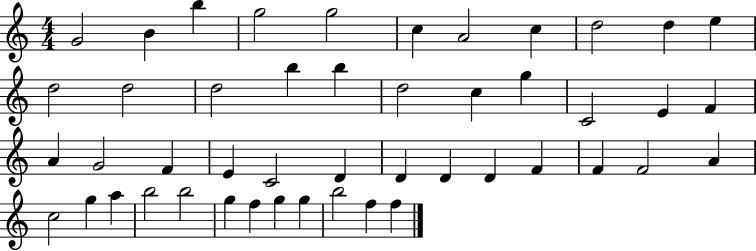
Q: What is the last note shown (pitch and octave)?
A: F5